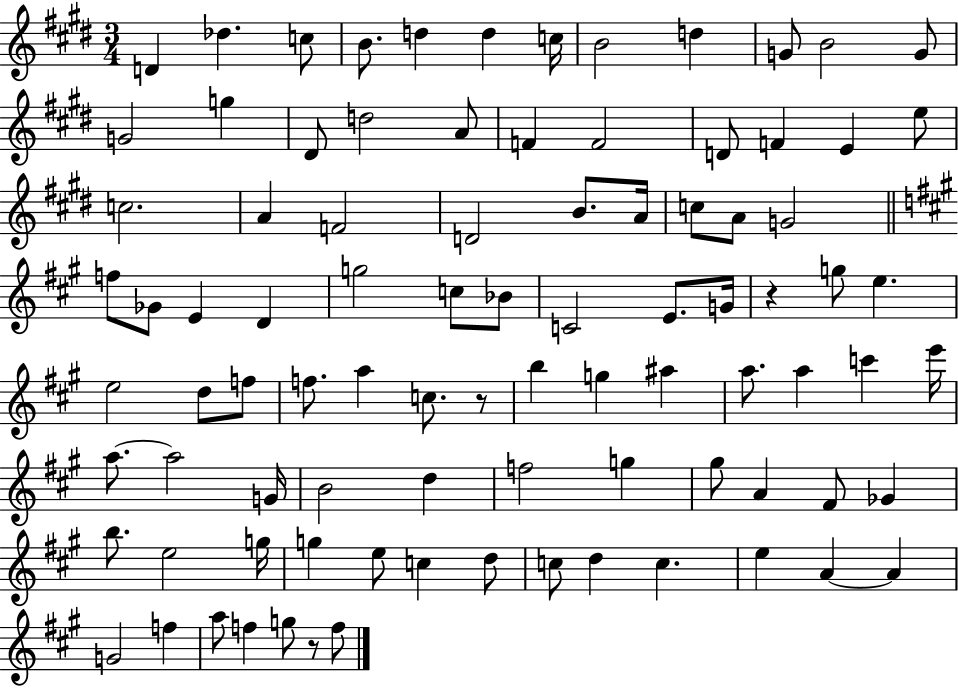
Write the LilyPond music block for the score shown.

{
  \clef treble
  \numericTimeSignature
  \time 3/4
  \key e \major
  d'4 des''4. c''8 | b'8. d''4 d''4 c''16 | b'2 d''4 | g'8 b'2 g'8 | \break g'2 g''4 | dis'8 d''2 a'8 | f'4 f'2 | d'8 f'4 e'4 e''8 | \break c''2. | a'4 f'2 | d'2 b'8. a'16 | c''8 a'8 g'2 | \break \bar "||" \break \key a \major f''8 ges'8 e'4 d'4 | g''2 c''8 bes'8 | c'2 e'8. g'16 | r4 g''8 e''4. | \break e''2 d''8 f''8 | f''8. a''4 c''8. r8 | b''4 g''4 ais''4 | a''8. a''4 c'''4 e'''16 | \break a''8.~ a''2 g'16 | b'2 d''4 | f''2 g''4 | gis''8 a'4 fis'8 ges'4 | \break b''8. e''2 g''16 | g''4 e''8 c''4 d''8 | c''8 d''4 c''4. | e''4 a'4~ a'4 | \break g'2 f''4 | a''8 f''4 g''8 r8 f''8 | \bar "|."
}